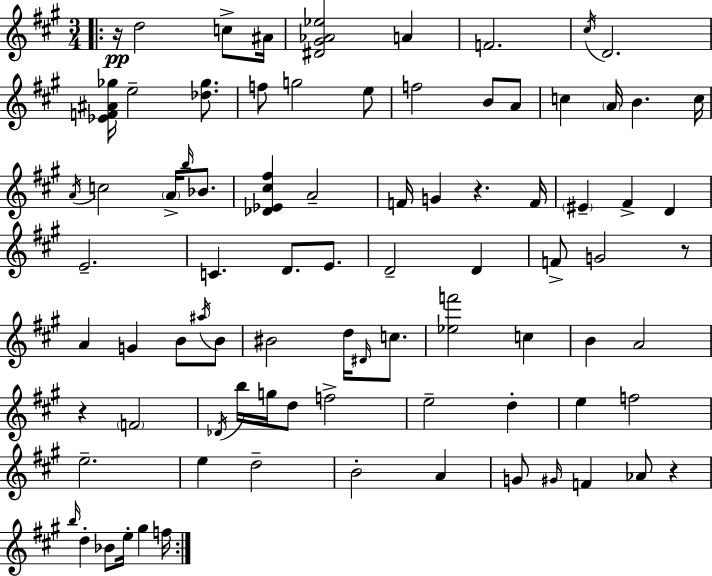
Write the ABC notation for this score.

X:1
T:
M:3/4
L:1/8
K:A
|: !pp!z/2 d4 !accent!=c ^A/2 | [^DG_A_e]4 =A2 | =F6 | {/c/2} D6 |
[_E=F^A_g]/2 !tenuto!=e4 [_d_g]3/2 | =f =g4 e | =f4 B A | =c2 A/2 B3 =c/2 |
{/A/2} =c4 !accent!A/2 {b/2} _B3/2 | [_D_Ecf]2 !tenuto!A4 | =F/2 =G2 z3 =F/2 | !tenuto!^E2 !accent!F2 D2 |
!tenuto!E6 | =C3 D3/2 E3/2 | !tenuto!D4 D2 | !accent!=F =G4 z |
A2 =G2 B {/^a/2} B | ^B4 d/2 {^D/2} =c3/2 | [_e=f']4 =c2 | B2 A4 |
z2 =F4 | {/_D/2} b/2 =g/2 =d !accent!=f4 | !tenuto!e4 .d2 | e2 =f4 |
!tenuto!e6 | e2 !tenuto!d4 | .B4 A2 | =G {^G/2} =F2 _A z2 |
{b/2} .d2 _B .e/2 g2 =f/2 :|